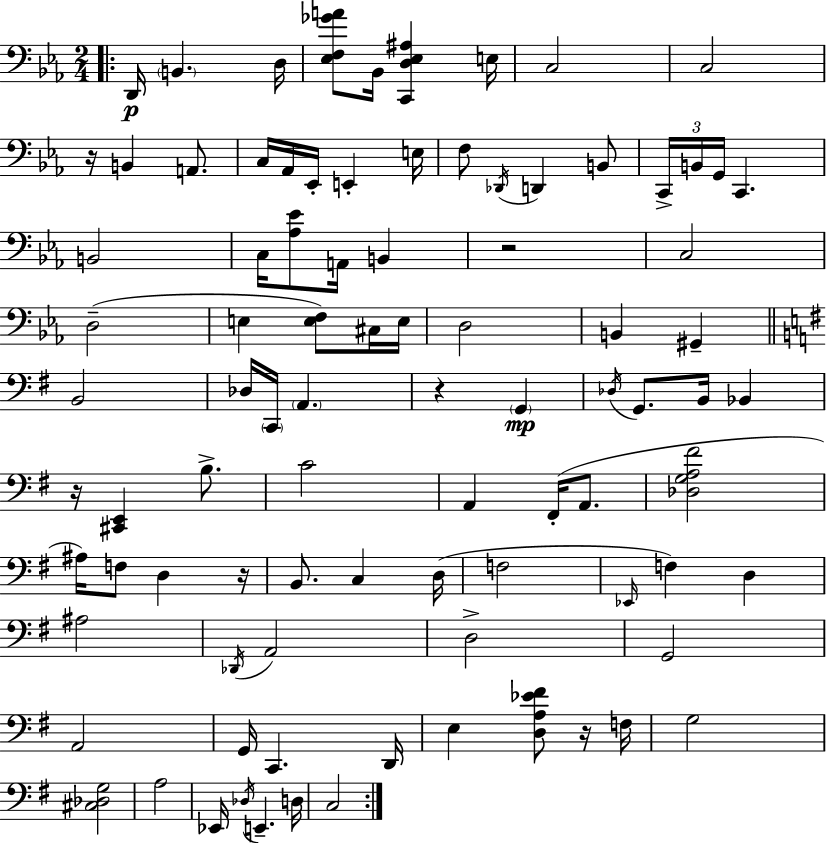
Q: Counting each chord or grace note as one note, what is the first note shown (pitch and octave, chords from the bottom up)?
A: D2